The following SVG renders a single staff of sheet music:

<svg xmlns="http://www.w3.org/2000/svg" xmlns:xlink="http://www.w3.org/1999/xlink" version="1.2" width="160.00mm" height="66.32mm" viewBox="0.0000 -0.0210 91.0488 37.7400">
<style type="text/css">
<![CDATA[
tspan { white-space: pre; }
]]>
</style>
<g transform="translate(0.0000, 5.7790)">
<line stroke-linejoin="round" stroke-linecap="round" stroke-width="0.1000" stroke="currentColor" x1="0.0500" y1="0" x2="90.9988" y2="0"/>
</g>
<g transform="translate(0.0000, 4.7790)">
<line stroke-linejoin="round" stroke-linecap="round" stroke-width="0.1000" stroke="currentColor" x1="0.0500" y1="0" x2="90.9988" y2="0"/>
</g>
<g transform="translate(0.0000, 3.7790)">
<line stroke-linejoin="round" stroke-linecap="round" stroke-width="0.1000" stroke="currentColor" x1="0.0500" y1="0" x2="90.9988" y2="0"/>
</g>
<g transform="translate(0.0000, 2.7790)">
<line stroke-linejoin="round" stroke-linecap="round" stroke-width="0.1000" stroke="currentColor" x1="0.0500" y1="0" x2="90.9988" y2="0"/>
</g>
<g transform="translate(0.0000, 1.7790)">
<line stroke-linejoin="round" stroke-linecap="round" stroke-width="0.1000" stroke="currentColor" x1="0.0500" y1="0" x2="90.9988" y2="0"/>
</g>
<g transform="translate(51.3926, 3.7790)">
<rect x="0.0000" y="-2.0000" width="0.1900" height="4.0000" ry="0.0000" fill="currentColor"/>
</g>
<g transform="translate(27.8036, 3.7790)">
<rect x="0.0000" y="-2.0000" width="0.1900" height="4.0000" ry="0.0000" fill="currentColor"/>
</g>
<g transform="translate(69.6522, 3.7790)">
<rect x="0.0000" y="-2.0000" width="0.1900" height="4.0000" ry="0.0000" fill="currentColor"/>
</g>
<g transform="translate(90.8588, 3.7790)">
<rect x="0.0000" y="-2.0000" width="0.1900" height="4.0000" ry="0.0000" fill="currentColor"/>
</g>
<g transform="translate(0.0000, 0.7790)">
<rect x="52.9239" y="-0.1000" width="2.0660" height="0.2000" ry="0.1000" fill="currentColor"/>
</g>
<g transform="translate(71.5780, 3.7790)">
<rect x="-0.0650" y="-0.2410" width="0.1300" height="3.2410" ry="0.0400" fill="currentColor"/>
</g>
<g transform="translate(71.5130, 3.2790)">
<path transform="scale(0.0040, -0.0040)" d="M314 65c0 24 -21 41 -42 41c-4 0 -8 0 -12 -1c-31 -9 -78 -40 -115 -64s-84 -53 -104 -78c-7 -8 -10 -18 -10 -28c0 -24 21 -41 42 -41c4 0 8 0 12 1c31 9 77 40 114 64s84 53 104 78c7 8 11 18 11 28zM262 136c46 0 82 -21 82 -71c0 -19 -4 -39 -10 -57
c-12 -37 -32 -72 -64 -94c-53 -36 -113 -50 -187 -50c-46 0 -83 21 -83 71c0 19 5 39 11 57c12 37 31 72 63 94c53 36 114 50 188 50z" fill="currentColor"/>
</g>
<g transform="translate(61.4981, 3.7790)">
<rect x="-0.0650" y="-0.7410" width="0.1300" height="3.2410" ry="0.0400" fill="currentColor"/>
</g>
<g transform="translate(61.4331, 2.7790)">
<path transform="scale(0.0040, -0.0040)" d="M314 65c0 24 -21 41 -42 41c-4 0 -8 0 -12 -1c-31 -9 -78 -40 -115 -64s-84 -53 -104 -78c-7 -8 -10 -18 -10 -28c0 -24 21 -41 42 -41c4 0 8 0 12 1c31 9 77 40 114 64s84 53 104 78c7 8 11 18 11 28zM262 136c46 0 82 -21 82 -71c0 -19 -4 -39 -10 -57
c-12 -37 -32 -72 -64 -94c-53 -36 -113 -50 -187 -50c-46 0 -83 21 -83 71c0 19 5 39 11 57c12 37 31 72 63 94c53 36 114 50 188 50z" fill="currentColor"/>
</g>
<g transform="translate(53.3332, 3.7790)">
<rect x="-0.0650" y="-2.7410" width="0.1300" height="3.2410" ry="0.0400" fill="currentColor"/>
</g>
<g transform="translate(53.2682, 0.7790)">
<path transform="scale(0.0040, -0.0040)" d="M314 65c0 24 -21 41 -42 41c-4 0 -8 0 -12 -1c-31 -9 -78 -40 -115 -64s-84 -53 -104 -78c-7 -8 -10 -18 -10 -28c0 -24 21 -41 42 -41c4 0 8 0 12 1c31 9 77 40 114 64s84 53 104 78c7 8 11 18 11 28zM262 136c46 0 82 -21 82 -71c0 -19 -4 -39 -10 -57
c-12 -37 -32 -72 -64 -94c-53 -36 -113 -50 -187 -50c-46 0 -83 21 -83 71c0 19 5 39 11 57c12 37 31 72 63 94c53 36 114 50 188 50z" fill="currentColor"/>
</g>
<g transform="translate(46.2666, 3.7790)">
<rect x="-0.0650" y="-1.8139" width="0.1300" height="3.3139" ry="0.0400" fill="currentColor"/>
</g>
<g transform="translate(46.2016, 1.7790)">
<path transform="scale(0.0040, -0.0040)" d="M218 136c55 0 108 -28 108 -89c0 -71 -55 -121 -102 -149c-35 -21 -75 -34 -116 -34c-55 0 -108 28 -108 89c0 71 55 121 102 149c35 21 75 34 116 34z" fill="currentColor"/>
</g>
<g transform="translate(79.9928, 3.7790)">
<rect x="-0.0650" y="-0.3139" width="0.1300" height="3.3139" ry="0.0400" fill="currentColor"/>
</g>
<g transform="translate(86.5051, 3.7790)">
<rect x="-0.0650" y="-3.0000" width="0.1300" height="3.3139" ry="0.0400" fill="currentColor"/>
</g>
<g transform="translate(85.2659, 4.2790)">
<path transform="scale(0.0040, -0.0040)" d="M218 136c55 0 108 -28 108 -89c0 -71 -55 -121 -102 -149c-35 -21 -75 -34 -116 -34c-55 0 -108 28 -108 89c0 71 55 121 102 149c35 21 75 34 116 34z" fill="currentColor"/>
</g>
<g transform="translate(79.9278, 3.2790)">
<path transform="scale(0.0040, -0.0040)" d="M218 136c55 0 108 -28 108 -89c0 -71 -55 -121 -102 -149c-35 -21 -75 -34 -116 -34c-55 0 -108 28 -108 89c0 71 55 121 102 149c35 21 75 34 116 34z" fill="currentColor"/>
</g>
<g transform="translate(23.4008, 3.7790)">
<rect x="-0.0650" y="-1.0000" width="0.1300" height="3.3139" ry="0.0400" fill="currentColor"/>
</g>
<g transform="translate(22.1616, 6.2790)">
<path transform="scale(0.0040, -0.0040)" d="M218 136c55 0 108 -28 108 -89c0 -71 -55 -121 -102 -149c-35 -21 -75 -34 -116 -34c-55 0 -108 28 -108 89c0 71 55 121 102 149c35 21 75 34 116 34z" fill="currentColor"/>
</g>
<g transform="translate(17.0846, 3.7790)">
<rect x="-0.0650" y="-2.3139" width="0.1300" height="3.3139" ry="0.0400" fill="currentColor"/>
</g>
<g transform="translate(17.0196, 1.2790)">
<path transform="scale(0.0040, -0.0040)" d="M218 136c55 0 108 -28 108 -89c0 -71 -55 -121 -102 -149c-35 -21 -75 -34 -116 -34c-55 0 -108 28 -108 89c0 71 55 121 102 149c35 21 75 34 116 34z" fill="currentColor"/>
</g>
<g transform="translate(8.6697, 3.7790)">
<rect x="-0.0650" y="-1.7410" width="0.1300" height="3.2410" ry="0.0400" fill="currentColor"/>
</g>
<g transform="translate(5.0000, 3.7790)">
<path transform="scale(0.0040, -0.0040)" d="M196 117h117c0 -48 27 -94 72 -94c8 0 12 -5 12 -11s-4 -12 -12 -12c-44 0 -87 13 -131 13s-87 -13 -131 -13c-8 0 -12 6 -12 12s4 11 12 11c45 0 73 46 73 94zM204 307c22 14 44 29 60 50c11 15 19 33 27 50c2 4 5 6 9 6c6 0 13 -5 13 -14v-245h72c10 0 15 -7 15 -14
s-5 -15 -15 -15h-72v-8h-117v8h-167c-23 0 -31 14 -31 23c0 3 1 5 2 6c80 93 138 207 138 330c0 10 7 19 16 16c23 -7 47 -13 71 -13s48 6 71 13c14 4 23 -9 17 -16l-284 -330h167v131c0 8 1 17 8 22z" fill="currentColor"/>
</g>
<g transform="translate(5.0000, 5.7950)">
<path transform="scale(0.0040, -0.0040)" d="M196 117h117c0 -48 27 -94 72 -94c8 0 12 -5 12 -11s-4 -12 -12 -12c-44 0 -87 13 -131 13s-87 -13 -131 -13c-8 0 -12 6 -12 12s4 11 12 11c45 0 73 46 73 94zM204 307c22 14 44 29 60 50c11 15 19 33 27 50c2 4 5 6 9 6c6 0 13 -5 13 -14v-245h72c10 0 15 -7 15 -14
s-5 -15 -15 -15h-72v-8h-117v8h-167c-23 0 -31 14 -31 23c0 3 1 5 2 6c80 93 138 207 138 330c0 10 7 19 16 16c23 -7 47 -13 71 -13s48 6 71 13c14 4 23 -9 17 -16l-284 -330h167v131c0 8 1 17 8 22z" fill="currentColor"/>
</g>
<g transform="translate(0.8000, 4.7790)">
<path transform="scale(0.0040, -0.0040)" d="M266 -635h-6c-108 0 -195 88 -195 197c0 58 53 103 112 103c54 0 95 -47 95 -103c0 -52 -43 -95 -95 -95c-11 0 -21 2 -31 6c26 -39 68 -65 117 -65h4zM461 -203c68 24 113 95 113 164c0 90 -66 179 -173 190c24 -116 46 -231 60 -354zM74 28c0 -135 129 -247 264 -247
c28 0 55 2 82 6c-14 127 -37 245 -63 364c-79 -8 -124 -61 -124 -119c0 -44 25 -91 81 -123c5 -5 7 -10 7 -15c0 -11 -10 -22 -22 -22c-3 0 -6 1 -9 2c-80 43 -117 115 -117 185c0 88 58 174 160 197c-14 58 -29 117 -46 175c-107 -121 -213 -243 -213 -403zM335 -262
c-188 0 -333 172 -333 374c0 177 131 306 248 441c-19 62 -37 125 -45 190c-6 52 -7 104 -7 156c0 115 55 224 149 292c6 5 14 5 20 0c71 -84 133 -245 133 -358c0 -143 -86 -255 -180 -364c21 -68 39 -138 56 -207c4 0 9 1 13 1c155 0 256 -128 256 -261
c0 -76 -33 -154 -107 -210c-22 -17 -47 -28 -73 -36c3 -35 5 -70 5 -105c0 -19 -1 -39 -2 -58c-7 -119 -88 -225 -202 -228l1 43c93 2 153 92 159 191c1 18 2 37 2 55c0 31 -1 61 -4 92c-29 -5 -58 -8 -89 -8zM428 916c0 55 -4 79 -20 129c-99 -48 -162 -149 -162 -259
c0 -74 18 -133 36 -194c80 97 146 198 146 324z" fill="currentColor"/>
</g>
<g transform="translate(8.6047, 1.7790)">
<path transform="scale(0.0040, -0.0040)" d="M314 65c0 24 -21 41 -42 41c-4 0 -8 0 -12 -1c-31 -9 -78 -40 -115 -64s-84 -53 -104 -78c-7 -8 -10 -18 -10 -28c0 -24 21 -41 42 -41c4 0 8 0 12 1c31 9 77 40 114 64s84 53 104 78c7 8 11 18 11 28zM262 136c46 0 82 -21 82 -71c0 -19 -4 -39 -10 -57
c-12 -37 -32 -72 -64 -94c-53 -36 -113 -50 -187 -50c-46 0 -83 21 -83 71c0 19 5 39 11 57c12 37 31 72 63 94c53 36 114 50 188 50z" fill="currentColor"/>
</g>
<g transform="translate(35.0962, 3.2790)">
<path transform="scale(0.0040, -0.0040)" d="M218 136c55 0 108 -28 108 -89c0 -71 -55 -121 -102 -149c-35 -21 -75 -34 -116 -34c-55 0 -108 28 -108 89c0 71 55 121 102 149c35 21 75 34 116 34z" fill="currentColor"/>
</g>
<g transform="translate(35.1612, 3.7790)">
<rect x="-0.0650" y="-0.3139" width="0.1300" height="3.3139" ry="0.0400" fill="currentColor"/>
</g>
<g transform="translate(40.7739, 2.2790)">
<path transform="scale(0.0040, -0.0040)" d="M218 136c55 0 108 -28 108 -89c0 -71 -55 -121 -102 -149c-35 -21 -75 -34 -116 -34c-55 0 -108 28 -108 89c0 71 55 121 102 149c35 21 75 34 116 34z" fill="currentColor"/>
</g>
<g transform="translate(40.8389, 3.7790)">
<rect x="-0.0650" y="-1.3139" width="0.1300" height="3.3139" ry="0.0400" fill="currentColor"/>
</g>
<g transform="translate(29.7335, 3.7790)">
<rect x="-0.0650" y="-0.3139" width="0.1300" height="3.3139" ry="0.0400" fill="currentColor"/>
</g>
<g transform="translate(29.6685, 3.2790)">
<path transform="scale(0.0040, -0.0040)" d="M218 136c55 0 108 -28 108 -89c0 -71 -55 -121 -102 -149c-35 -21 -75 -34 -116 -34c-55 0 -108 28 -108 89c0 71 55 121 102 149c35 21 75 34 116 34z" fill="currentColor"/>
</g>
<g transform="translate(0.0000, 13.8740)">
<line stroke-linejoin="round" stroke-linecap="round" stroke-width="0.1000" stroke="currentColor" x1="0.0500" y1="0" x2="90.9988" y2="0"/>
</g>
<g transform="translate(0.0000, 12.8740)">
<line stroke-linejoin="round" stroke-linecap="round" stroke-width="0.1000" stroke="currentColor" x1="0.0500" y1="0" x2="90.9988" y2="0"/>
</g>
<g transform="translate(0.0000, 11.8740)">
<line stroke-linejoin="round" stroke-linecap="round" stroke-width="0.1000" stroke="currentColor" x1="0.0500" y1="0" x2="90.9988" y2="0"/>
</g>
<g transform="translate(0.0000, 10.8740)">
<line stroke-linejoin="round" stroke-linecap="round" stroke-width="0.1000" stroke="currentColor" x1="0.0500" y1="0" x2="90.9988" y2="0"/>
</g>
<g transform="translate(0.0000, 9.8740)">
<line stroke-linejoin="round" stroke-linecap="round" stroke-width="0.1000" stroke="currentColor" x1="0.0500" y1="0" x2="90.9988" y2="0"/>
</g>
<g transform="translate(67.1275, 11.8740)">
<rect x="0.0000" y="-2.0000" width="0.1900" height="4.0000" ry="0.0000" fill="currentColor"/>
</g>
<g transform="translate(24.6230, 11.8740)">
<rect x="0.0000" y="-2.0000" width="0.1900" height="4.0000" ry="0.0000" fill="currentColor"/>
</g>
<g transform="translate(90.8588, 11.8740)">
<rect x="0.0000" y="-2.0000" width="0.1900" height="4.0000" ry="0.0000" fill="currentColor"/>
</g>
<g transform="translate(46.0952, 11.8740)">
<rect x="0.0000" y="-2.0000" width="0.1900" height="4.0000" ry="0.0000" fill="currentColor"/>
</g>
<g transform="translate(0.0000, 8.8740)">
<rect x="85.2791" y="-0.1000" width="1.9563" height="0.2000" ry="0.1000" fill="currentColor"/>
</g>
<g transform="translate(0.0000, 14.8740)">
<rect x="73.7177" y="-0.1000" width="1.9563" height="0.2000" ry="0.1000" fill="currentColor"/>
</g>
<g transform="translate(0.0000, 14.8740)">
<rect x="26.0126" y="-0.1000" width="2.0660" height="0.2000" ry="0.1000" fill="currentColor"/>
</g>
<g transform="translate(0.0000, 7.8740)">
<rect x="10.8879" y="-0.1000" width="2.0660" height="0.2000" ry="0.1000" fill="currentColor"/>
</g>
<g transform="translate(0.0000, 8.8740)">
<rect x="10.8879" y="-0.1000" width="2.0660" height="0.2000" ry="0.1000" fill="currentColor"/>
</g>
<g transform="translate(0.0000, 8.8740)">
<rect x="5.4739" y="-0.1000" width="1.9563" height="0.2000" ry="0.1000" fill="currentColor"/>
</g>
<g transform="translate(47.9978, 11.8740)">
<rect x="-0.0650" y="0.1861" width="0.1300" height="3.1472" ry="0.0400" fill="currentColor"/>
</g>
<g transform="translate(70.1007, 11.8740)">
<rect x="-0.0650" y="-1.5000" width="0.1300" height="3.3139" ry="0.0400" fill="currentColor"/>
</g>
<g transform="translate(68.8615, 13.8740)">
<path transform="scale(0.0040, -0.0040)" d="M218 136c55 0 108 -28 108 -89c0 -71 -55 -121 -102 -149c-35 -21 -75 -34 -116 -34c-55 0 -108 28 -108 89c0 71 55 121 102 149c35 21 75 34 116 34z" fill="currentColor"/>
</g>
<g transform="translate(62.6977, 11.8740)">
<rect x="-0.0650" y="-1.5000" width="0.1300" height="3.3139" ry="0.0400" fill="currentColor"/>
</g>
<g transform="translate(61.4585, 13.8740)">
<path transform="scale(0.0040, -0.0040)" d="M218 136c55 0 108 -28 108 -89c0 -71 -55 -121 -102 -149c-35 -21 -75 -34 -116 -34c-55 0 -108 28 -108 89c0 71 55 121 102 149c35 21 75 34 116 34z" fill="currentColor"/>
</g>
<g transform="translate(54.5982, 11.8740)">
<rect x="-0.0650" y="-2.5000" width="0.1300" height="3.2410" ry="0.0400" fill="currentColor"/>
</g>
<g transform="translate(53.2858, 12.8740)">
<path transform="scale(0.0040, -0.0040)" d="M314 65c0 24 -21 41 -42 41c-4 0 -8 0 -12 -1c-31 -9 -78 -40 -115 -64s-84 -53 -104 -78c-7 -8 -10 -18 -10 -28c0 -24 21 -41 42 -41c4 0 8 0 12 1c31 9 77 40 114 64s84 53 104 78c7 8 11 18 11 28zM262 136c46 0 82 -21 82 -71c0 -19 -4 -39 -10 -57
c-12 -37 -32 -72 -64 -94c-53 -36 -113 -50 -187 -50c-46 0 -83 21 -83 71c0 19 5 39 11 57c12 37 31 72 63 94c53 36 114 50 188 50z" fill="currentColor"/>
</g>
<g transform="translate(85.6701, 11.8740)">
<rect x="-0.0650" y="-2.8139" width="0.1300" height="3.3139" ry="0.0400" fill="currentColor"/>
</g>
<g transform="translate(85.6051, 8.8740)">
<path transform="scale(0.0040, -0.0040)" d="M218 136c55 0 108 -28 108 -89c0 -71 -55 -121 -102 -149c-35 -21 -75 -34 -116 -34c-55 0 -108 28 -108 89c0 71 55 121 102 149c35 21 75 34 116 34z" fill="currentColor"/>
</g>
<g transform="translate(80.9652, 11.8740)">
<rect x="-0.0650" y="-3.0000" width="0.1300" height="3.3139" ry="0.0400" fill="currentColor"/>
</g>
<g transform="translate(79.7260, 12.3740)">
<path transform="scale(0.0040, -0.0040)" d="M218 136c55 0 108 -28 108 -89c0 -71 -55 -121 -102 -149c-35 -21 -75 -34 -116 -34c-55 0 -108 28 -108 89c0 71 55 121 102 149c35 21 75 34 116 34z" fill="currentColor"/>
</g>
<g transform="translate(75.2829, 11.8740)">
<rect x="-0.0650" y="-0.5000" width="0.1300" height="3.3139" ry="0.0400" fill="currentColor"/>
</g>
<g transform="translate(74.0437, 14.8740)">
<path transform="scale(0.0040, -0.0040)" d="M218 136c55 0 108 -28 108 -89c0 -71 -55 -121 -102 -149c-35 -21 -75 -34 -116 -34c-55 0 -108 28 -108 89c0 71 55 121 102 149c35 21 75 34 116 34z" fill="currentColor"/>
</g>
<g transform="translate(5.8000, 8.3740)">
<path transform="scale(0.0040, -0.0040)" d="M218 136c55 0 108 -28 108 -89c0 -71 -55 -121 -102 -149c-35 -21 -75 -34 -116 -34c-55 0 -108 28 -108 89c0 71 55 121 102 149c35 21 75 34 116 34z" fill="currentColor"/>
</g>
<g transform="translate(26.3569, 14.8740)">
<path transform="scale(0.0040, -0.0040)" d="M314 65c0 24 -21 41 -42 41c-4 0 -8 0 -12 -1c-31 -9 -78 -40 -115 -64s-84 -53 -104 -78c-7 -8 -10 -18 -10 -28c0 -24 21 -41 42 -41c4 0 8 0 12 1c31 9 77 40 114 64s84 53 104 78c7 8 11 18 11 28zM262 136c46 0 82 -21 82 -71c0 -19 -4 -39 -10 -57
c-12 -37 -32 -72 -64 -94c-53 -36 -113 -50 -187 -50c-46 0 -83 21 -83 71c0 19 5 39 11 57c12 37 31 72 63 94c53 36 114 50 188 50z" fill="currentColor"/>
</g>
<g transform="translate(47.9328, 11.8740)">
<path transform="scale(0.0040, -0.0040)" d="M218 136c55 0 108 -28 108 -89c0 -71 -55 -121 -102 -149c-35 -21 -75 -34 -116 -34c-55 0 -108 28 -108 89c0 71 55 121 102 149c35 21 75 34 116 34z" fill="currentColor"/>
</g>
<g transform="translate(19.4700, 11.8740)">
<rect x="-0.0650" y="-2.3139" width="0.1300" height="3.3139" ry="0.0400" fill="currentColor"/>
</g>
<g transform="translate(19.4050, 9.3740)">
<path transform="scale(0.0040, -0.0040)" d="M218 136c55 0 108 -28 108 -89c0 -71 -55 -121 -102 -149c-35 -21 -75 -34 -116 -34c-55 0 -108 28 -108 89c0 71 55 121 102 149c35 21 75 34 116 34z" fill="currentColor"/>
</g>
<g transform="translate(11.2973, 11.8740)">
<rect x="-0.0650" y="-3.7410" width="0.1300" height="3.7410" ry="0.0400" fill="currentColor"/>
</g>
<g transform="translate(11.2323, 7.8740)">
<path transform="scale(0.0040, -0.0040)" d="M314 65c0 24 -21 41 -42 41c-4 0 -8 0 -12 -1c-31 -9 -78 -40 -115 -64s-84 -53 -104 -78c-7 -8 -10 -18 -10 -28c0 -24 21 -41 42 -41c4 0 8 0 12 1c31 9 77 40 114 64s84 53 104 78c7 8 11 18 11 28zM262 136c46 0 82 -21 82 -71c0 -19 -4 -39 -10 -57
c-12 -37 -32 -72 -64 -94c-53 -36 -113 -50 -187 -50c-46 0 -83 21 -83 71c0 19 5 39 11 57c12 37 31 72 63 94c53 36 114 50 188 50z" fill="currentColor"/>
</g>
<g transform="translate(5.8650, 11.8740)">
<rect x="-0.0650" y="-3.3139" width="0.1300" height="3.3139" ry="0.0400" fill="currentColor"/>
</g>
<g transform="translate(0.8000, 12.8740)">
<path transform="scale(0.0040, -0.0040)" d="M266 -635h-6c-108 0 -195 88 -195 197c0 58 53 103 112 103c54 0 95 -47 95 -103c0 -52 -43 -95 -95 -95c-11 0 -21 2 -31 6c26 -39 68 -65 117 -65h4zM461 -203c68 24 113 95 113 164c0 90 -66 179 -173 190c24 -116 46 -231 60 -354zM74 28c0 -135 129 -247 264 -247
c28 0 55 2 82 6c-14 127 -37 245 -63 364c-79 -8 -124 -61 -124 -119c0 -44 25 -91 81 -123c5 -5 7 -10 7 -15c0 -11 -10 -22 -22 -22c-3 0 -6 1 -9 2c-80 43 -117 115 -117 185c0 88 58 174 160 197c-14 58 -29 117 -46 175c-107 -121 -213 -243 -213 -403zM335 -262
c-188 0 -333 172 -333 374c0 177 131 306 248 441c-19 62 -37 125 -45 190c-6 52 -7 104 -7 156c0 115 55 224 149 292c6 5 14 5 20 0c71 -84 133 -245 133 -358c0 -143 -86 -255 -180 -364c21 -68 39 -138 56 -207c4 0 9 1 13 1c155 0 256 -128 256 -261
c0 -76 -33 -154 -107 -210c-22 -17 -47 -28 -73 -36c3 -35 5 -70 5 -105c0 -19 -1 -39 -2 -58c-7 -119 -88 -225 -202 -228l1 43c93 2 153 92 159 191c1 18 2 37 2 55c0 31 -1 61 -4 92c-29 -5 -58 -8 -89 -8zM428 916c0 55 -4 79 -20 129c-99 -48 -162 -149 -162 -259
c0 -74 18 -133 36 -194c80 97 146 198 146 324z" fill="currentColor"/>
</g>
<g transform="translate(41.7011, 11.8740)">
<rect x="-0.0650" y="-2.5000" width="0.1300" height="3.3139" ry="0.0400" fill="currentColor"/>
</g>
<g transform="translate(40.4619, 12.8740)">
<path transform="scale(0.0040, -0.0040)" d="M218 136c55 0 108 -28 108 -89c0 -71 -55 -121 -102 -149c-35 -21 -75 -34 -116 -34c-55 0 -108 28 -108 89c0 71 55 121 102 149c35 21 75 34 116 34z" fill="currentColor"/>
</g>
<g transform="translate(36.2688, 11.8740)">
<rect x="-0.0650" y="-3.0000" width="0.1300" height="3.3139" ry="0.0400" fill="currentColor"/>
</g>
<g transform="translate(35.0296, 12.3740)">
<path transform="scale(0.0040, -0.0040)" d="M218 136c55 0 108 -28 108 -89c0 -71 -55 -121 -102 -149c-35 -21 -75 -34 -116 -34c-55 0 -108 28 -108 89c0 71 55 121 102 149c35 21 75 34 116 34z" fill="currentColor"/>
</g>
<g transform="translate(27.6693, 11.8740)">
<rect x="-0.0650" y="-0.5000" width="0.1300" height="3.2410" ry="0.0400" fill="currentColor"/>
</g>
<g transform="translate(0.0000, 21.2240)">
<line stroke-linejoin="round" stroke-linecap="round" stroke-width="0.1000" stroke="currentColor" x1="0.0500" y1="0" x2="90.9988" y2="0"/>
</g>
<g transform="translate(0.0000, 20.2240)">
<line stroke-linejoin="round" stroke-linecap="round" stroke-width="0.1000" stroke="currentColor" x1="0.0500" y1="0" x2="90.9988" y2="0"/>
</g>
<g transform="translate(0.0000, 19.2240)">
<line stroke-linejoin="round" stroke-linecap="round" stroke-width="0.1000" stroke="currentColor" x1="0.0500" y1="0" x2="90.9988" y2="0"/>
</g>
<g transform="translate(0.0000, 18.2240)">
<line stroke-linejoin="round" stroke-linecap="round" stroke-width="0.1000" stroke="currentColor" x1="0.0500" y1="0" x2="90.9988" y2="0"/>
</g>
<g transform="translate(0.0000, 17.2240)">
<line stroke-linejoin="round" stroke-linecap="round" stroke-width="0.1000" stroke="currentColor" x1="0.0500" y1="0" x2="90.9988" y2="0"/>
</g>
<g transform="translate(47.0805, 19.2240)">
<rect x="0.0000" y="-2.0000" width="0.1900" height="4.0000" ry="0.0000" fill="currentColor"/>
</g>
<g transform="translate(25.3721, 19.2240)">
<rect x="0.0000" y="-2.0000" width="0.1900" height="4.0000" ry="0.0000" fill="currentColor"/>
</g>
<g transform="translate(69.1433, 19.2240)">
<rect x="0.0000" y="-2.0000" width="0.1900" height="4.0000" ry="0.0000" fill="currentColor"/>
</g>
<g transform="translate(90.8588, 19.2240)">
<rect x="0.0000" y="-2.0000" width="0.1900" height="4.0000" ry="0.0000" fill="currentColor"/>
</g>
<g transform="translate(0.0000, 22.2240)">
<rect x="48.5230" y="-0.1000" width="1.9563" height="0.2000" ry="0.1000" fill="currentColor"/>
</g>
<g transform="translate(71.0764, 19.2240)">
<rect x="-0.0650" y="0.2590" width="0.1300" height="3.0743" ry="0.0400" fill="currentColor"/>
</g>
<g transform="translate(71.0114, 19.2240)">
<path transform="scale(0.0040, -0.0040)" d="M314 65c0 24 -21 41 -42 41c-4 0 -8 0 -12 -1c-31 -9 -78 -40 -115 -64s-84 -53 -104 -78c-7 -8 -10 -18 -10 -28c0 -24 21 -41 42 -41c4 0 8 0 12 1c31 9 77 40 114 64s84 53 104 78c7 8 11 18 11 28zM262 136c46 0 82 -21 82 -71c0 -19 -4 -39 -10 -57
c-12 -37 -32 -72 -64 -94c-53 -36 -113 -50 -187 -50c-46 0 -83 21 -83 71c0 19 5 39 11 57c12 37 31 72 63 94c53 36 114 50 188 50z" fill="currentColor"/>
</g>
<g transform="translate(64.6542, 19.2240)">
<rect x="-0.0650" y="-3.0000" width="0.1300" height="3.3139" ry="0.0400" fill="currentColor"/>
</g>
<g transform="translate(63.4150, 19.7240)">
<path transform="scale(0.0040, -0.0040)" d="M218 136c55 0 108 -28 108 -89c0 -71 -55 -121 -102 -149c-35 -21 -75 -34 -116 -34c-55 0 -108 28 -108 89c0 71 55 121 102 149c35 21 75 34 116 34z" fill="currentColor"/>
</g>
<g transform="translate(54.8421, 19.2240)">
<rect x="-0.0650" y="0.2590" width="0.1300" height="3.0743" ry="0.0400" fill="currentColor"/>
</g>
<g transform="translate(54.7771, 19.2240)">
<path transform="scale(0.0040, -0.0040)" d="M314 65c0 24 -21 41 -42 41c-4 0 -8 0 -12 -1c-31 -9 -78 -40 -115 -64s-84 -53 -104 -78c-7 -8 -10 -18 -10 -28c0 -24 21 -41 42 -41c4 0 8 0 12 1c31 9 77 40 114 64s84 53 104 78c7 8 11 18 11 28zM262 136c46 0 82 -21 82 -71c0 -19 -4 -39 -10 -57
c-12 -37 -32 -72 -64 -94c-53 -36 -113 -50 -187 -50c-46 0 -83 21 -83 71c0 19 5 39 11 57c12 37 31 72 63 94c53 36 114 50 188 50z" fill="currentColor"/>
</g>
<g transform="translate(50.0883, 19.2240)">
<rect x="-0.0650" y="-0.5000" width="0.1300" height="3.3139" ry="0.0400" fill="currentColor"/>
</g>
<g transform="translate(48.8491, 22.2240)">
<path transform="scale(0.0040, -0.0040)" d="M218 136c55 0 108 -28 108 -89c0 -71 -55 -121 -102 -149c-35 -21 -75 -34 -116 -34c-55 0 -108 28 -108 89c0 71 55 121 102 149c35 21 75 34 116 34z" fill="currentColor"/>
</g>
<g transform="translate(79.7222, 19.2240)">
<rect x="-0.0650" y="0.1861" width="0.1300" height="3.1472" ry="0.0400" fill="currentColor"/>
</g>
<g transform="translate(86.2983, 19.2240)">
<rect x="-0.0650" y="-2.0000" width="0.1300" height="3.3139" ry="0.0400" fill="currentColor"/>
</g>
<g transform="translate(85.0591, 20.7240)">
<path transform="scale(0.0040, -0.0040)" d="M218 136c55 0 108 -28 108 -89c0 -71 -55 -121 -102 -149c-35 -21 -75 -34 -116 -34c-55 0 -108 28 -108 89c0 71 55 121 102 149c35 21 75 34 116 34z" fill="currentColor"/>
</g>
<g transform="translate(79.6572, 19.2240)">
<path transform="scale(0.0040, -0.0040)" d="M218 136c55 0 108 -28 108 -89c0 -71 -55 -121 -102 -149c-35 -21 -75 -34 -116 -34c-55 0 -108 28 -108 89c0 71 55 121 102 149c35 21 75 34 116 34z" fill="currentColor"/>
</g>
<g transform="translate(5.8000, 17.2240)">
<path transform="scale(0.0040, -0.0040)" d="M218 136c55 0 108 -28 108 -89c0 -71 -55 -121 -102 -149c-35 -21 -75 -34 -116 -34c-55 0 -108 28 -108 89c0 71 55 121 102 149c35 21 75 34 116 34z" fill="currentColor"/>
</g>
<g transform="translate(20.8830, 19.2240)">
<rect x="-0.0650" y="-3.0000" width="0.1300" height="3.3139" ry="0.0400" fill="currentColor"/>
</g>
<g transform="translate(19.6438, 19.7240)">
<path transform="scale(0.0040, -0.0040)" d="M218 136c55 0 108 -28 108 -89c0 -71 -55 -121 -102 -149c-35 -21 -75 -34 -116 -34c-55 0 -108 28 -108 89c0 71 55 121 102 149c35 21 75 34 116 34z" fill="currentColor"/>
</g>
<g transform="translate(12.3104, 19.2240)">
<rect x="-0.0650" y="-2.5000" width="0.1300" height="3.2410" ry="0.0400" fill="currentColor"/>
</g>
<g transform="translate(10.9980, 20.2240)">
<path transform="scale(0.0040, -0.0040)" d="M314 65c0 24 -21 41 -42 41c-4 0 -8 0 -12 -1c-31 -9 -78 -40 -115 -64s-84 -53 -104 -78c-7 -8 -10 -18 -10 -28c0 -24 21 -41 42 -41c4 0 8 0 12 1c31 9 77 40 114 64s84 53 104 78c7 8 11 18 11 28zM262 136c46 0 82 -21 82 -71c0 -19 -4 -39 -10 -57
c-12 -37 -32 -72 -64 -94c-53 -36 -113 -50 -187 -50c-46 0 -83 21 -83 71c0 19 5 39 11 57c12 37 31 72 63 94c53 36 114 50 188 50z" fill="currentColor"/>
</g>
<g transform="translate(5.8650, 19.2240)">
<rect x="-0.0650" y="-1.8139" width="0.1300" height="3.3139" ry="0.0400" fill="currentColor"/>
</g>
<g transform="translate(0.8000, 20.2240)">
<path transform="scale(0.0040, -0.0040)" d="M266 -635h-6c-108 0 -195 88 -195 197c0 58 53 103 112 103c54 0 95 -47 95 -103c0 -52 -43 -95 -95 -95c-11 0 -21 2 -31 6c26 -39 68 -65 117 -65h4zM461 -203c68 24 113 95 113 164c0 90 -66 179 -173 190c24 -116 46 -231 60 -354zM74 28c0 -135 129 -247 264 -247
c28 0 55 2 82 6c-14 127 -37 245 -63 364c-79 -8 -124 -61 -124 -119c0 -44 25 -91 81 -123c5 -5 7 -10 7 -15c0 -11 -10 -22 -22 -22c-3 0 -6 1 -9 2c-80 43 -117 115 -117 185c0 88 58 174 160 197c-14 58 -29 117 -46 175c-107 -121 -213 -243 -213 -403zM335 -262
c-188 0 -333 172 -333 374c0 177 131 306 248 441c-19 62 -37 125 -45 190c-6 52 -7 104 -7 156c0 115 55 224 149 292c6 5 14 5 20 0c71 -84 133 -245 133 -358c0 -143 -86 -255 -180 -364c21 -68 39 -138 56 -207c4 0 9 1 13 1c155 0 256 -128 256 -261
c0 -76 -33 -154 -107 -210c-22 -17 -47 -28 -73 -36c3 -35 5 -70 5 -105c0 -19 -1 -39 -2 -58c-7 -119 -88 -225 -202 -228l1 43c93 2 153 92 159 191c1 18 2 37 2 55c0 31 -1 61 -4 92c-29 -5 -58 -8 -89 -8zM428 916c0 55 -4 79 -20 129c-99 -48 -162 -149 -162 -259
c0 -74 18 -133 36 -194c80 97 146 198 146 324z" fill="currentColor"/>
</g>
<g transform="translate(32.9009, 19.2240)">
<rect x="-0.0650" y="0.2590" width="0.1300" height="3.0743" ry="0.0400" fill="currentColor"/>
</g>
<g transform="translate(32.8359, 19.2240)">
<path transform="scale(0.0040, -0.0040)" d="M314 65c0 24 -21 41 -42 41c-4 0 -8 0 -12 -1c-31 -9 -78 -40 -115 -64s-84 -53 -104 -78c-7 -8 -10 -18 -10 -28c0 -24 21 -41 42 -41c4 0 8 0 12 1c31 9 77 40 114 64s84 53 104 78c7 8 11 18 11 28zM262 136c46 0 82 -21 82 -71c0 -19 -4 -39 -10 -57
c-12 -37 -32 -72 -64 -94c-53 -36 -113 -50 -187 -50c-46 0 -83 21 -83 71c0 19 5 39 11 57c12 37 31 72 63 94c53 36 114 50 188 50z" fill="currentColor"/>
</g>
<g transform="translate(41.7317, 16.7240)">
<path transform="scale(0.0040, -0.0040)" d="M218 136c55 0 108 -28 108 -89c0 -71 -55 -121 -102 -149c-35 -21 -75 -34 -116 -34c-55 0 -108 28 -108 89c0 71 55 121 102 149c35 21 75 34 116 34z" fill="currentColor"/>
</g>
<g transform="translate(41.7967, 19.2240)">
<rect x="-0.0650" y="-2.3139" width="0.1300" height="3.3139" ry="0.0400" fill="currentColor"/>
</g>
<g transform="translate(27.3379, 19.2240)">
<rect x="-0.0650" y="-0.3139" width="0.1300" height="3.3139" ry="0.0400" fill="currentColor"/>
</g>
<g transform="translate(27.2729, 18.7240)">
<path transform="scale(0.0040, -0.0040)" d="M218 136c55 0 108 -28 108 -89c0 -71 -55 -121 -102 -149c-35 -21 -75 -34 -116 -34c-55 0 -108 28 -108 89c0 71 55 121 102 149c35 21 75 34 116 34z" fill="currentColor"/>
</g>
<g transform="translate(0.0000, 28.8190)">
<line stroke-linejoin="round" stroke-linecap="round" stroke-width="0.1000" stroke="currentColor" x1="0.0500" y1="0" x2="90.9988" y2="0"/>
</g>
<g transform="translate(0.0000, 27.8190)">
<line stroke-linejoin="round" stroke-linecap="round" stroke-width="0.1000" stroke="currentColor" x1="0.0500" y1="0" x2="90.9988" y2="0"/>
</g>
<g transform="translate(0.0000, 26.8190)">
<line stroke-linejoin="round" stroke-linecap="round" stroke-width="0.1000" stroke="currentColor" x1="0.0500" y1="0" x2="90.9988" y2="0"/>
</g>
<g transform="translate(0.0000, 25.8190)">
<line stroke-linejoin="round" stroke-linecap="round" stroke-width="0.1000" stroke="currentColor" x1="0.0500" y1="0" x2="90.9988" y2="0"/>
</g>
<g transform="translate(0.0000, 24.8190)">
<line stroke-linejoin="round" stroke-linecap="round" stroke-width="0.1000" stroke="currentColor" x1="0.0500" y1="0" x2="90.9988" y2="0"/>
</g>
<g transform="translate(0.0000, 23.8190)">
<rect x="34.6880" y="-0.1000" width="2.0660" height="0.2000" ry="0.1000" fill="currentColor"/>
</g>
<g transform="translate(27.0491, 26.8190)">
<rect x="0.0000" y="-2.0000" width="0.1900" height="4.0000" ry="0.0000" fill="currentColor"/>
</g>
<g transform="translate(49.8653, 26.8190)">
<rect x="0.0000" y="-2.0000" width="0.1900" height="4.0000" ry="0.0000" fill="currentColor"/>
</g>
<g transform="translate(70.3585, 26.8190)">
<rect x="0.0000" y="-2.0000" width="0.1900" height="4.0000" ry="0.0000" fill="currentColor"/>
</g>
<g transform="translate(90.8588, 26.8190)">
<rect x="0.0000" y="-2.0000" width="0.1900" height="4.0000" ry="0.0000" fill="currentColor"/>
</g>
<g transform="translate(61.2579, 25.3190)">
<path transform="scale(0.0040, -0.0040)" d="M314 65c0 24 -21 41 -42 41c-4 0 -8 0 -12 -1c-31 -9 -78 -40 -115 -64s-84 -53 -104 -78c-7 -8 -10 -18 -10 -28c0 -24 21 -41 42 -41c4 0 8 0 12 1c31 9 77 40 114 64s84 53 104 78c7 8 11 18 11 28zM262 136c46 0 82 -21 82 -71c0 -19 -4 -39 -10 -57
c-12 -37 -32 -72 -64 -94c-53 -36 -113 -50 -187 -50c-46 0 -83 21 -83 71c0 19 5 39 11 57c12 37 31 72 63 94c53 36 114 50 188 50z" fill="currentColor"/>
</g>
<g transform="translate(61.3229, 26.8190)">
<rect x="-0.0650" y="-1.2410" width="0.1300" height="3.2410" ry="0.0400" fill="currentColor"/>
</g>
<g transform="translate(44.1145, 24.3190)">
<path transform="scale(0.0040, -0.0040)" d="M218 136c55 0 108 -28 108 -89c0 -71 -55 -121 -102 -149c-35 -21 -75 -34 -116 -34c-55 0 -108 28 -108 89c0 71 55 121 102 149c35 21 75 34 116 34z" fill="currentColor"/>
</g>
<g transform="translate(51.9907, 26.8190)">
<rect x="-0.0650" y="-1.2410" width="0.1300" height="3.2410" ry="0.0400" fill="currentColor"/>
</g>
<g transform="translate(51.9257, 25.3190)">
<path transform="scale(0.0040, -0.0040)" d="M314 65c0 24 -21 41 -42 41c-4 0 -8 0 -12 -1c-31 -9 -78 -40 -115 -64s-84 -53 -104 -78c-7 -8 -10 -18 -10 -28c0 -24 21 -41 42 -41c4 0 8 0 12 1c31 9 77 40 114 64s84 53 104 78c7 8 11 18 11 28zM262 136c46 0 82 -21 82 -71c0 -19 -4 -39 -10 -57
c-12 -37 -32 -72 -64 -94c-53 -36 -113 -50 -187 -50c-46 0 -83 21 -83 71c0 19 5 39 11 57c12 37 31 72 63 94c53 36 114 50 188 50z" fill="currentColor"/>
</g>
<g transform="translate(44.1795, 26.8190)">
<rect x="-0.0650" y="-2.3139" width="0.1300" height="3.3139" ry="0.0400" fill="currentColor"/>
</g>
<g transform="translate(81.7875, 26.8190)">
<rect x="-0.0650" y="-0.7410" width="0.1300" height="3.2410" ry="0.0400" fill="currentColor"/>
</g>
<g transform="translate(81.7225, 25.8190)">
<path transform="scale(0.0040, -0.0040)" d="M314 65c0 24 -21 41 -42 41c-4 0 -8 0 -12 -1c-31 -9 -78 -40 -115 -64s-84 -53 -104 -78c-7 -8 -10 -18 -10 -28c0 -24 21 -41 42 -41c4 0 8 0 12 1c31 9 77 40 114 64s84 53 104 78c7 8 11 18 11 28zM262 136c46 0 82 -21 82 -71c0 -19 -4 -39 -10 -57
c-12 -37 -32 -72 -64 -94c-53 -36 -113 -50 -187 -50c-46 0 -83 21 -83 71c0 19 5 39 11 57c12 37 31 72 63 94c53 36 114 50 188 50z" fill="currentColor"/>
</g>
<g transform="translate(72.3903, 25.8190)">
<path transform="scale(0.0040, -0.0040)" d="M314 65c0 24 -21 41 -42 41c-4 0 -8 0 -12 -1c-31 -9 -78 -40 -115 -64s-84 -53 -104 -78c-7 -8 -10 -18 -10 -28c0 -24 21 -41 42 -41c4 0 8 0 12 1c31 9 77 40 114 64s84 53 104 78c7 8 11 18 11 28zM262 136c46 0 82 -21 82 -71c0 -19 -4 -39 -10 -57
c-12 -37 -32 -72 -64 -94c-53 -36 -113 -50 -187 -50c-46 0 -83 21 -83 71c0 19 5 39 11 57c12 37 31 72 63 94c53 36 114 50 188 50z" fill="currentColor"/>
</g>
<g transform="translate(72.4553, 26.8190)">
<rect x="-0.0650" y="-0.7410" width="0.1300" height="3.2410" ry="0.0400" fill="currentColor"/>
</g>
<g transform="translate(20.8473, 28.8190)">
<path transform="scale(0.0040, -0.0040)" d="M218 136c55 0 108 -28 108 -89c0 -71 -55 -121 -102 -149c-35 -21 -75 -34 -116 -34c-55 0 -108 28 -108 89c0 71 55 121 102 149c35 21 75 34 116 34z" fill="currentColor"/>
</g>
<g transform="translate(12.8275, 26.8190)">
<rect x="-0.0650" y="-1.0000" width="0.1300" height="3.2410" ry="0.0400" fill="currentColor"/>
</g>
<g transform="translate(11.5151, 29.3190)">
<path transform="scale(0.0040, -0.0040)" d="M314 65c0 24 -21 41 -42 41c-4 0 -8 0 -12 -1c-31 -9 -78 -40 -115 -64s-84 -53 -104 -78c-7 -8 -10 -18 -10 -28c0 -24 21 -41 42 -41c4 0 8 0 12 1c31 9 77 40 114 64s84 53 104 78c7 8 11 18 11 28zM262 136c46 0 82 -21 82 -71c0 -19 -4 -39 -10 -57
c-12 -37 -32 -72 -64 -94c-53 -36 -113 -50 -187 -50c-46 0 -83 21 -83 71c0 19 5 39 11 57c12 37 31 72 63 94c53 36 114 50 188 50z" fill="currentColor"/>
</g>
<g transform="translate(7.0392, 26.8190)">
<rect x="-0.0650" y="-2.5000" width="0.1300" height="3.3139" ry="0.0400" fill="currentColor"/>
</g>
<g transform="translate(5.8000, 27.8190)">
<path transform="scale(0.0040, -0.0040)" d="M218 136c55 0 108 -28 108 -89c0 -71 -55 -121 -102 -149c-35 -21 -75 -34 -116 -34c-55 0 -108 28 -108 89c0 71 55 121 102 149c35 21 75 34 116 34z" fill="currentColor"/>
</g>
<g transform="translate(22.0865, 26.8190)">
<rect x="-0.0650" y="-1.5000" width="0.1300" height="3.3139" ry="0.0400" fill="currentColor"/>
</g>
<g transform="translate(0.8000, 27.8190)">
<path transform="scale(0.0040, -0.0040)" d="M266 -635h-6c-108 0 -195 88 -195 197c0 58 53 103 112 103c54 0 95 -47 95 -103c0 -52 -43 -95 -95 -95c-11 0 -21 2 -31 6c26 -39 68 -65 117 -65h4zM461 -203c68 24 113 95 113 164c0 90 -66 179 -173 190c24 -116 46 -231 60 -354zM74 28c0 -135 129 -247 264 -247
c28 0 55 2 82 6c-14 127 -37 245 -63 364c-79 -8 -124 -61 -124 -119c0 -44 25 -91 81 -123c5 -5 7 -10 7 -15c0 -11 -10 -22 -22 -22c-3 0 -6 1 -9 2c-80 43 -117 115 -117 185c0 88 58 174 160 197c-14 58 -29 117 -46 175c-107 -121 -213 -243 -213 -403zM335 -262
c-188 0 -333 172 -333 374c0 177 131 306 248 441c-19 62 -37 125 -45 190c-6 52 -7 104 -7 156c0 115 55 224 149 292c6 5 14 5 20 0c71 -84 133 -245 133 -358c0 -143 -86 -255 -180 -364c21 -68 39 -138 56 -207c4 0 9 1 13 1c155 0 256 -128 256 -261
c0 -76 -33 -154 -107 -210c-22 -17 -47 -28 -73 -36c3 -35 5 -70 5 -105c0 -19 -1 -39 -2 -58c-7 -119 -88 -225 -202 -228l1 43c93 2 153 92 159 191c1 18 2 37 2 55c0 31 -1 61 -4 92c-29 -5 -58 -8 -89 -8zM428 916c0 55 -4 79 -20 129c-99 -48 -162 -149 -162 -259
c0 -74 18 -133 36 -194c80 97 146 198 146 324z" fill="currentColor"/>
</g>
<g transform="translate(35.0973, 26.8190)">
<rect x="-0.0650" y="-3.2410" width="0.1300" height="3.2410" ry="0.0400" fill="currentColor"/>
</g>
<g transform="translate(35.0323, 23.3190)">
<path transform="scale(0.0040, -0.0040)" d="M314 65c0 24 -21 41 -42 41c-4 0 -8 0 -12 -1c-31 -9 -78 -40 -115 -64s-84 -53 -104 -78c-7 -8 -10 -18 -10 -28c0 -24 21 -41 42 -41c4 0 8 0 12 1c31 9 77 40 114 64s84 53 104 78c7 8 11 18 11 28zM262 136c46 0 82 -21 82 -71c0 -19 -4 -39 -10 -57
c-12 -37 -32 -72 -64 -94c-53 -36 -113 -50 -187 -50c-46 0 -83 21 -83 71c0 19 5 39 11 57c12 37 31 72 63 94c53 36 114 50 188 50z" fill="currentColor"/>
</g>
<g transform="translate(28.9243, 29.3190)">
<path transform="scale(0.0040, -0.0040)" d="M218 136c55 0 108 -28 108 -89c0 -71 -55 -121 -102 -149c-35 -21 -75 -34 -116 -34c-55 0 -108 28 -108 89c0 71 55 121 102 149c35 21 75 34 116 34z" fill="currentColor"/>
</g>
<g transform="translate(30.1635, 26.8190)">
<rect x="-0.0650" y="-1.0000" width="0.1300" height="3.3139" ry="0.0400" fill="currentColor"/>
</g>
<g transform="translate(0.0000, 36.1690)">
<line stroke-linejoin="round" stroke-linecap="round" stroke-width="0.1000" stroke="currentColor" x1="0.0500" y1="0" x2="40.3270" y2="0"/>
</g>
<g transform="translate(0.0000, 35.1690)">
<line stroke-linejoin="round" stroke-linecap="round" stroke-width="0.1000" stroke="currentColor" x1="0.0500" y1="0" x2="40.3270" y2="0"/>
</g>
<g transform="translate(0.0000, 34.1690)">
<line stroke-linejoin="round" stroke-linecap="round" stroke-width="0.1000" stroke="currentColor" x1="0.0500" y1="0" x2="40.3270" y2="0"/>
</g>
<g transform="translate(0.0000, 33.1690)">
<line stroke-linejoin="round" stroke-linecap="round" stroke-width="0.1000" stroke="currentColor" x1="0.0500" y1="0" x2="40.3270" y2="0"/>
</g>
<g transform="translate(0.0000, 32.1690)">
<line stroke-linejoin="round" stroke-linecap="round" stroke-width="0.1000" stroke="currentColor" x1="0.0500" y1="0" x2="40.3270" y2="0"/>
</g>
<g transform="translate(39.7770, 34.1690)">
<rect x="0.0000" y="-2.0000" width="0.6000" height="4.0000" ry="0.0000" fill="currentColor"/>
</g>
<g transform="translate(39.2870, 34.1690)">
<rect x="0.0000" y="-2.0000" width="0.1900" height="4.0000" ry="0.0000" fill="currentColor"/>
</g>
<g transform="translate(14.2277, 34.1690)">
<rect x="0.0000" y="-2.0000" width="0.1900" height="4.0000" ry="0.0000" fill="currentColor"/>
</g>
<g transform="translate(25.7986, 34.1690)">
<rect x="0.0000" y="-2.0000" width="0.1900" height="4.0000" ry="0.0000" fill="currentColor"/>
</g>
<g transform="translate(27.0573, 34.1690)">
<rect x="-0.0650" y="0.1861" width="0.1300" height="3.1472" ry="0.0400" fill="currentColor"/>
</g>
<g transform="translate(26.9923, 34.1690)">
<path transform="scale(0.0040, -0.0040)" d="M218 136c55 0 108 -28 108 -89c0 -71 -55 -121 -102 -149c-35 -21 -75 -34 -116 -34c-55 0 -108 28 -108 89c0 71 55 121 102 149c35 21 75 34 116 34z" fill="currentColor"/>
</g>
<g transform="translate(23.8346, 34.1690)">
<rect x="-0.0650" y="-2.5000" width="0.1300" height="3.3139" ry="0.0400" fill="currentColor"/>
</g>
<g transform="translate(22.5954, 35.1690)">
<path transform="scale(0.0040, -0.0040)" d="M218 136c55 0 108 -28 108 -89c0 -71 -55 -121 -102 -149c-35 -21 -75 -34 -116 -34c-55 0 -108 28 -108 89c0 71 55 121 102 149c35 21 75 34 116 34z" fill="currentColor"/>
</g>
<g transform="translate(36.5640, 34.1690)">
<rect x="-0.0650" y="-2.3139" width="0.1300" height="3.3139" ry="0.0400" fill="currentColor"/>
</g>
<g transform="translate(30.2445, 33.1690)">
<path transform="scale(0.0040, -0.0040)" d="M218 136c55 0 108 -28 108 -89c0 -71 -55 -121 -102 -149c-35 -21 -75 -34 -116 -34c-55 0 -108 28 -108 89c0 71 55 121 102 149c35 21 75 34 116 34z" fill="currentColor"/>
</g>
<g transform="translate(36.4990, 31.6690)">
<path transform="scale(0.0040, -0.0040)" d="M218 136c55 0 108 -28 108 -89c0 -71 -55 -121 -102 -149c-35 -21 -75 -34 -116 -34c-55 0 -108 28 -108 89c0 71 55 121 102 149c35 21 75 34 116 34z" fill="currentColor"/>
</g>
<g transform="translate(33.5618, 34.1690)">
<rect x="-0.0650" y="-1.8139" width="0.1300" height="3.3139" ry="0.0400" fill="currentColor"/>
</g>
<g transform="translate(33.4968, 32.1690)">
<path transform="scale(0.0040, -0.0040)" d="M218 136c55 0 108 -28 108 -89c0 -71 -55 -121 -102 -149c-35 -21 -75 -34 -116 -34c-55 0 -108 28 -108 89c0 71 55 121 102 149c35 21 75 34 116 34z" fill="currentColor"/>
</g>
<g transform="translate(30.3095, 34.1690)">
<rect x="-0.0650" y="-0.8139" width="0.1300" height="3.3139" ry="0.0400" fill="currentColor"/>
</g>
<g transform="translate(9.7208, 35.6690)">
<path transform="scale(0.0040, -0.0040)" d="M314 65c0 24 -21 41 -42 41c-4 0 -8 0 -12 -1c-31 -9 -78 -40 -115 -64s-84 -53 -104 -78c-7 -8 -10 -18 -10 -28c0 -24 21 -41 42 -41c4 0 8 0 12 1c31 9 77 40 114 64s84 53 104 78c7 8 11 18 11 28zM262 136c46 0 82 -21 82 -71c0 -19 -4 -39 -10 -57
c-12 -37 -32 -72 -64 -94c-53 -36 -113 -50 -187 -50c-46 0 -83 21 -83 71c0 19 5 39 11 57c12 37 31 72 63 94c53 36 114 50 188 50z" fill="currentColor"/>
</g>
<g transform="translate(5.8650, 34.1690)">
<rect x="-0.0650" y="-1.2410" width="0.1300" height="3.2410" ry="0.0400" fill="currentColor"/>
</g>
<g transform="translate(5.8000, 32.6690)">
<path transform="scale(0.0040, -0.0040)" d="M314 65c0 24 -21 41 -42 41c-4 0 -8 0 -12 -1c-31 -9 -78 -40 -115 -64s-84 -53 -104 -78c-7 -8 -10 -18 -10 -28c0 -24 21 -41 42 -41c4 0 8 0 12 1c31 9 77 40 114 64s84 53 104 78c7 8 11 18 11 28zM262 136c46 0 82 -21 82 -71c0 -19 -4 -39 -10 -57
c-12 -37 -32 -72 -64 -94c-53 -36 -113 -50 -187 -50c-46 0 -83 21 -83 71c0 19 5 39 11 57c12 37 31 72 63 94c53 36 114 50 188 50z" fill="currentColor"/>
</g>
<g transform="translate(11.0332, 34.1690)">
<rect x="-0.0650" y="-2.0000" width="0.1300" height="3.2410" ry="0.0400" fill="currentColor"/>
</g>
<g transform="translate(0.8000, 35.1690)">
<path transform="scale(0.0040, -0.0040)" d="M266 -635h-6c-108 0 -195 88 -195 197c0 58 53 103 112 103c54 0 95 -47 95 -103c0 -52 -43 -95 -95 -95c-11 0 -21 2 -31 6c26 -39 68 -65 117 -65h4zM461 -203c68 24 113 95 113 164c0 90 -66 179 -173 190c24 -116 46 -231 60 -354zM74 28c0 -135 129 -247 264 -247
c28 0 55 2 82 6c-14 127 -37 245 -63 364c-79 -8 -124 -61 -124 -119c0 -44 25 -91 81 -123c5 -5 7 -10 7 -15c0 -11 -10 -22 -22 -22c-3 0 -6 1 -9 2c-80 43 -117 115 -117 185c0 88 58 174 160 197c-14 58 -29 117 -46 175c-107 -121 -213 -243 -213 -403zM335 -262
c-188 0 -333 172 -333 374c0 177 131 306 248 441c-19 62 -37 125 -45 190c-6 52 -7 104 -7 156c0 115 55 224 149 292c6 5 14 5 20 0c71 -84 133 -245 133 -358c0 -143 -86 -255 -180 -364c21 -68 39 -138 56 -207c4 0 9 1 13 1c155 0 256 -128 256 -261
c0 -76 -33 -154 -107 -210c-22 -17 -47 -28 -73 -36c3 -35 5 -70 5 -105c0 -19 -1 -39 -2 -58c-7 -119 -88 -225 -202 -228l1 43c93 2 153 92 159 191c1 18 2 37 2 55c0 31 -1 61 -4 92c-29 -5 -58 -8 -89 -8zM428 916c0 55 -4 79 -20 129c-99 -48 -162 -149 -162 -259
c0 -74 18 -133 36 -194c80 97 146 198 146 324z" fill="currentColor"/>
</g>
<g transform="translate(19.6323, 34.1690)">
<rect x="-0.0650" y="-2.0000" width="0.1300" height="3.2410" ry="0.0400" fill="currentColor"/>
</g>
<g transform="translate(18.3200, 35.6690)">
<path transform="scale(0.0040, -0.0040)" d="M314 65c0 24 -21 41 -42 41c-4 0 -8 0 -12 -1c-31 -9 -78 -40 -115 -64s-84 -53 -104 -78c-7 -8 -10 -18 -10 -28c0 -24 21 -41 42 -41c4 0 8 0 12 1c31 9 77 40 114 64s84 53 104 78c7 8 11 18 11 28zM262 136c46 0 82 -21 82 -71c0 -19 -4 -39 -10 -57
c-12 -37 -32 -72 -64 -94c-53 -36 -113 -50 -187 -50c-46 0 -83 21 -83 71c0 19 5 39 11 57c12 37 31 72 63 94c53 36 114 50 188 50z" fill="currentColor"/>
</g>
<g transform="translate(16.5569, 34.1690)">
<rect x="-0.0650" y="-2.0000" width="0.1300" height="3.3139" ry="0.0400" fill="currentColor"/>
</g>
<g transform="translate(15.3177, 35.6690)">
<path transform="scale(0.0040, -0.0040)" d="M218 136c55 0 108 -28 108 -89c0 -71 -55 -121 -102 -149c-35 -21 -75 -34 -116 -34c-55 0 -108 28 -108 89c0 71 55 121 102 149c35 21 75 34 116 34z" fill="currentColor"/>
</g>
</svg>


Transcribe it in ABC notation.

X:1
T:
M:4/4
L:1/8
K:C
f4 g2 D2 | c2 c2 e2 f2 | a4 d4 | c4 c2 A2 |
b2 c'4 g2 | C4 A2 G2 | B2 G4 E2 | E2 C2 A2 a2 |
f2 G4 A2 | c2 B4 g2 | C2 B4 A2 | B4 B2 F2 |
G2 D4 E2 | D2 b4 g2 | e4 e4 | d4 d4 |
e4 F4 | F2 F4 G2 | B2 d2 f2 g2 |]